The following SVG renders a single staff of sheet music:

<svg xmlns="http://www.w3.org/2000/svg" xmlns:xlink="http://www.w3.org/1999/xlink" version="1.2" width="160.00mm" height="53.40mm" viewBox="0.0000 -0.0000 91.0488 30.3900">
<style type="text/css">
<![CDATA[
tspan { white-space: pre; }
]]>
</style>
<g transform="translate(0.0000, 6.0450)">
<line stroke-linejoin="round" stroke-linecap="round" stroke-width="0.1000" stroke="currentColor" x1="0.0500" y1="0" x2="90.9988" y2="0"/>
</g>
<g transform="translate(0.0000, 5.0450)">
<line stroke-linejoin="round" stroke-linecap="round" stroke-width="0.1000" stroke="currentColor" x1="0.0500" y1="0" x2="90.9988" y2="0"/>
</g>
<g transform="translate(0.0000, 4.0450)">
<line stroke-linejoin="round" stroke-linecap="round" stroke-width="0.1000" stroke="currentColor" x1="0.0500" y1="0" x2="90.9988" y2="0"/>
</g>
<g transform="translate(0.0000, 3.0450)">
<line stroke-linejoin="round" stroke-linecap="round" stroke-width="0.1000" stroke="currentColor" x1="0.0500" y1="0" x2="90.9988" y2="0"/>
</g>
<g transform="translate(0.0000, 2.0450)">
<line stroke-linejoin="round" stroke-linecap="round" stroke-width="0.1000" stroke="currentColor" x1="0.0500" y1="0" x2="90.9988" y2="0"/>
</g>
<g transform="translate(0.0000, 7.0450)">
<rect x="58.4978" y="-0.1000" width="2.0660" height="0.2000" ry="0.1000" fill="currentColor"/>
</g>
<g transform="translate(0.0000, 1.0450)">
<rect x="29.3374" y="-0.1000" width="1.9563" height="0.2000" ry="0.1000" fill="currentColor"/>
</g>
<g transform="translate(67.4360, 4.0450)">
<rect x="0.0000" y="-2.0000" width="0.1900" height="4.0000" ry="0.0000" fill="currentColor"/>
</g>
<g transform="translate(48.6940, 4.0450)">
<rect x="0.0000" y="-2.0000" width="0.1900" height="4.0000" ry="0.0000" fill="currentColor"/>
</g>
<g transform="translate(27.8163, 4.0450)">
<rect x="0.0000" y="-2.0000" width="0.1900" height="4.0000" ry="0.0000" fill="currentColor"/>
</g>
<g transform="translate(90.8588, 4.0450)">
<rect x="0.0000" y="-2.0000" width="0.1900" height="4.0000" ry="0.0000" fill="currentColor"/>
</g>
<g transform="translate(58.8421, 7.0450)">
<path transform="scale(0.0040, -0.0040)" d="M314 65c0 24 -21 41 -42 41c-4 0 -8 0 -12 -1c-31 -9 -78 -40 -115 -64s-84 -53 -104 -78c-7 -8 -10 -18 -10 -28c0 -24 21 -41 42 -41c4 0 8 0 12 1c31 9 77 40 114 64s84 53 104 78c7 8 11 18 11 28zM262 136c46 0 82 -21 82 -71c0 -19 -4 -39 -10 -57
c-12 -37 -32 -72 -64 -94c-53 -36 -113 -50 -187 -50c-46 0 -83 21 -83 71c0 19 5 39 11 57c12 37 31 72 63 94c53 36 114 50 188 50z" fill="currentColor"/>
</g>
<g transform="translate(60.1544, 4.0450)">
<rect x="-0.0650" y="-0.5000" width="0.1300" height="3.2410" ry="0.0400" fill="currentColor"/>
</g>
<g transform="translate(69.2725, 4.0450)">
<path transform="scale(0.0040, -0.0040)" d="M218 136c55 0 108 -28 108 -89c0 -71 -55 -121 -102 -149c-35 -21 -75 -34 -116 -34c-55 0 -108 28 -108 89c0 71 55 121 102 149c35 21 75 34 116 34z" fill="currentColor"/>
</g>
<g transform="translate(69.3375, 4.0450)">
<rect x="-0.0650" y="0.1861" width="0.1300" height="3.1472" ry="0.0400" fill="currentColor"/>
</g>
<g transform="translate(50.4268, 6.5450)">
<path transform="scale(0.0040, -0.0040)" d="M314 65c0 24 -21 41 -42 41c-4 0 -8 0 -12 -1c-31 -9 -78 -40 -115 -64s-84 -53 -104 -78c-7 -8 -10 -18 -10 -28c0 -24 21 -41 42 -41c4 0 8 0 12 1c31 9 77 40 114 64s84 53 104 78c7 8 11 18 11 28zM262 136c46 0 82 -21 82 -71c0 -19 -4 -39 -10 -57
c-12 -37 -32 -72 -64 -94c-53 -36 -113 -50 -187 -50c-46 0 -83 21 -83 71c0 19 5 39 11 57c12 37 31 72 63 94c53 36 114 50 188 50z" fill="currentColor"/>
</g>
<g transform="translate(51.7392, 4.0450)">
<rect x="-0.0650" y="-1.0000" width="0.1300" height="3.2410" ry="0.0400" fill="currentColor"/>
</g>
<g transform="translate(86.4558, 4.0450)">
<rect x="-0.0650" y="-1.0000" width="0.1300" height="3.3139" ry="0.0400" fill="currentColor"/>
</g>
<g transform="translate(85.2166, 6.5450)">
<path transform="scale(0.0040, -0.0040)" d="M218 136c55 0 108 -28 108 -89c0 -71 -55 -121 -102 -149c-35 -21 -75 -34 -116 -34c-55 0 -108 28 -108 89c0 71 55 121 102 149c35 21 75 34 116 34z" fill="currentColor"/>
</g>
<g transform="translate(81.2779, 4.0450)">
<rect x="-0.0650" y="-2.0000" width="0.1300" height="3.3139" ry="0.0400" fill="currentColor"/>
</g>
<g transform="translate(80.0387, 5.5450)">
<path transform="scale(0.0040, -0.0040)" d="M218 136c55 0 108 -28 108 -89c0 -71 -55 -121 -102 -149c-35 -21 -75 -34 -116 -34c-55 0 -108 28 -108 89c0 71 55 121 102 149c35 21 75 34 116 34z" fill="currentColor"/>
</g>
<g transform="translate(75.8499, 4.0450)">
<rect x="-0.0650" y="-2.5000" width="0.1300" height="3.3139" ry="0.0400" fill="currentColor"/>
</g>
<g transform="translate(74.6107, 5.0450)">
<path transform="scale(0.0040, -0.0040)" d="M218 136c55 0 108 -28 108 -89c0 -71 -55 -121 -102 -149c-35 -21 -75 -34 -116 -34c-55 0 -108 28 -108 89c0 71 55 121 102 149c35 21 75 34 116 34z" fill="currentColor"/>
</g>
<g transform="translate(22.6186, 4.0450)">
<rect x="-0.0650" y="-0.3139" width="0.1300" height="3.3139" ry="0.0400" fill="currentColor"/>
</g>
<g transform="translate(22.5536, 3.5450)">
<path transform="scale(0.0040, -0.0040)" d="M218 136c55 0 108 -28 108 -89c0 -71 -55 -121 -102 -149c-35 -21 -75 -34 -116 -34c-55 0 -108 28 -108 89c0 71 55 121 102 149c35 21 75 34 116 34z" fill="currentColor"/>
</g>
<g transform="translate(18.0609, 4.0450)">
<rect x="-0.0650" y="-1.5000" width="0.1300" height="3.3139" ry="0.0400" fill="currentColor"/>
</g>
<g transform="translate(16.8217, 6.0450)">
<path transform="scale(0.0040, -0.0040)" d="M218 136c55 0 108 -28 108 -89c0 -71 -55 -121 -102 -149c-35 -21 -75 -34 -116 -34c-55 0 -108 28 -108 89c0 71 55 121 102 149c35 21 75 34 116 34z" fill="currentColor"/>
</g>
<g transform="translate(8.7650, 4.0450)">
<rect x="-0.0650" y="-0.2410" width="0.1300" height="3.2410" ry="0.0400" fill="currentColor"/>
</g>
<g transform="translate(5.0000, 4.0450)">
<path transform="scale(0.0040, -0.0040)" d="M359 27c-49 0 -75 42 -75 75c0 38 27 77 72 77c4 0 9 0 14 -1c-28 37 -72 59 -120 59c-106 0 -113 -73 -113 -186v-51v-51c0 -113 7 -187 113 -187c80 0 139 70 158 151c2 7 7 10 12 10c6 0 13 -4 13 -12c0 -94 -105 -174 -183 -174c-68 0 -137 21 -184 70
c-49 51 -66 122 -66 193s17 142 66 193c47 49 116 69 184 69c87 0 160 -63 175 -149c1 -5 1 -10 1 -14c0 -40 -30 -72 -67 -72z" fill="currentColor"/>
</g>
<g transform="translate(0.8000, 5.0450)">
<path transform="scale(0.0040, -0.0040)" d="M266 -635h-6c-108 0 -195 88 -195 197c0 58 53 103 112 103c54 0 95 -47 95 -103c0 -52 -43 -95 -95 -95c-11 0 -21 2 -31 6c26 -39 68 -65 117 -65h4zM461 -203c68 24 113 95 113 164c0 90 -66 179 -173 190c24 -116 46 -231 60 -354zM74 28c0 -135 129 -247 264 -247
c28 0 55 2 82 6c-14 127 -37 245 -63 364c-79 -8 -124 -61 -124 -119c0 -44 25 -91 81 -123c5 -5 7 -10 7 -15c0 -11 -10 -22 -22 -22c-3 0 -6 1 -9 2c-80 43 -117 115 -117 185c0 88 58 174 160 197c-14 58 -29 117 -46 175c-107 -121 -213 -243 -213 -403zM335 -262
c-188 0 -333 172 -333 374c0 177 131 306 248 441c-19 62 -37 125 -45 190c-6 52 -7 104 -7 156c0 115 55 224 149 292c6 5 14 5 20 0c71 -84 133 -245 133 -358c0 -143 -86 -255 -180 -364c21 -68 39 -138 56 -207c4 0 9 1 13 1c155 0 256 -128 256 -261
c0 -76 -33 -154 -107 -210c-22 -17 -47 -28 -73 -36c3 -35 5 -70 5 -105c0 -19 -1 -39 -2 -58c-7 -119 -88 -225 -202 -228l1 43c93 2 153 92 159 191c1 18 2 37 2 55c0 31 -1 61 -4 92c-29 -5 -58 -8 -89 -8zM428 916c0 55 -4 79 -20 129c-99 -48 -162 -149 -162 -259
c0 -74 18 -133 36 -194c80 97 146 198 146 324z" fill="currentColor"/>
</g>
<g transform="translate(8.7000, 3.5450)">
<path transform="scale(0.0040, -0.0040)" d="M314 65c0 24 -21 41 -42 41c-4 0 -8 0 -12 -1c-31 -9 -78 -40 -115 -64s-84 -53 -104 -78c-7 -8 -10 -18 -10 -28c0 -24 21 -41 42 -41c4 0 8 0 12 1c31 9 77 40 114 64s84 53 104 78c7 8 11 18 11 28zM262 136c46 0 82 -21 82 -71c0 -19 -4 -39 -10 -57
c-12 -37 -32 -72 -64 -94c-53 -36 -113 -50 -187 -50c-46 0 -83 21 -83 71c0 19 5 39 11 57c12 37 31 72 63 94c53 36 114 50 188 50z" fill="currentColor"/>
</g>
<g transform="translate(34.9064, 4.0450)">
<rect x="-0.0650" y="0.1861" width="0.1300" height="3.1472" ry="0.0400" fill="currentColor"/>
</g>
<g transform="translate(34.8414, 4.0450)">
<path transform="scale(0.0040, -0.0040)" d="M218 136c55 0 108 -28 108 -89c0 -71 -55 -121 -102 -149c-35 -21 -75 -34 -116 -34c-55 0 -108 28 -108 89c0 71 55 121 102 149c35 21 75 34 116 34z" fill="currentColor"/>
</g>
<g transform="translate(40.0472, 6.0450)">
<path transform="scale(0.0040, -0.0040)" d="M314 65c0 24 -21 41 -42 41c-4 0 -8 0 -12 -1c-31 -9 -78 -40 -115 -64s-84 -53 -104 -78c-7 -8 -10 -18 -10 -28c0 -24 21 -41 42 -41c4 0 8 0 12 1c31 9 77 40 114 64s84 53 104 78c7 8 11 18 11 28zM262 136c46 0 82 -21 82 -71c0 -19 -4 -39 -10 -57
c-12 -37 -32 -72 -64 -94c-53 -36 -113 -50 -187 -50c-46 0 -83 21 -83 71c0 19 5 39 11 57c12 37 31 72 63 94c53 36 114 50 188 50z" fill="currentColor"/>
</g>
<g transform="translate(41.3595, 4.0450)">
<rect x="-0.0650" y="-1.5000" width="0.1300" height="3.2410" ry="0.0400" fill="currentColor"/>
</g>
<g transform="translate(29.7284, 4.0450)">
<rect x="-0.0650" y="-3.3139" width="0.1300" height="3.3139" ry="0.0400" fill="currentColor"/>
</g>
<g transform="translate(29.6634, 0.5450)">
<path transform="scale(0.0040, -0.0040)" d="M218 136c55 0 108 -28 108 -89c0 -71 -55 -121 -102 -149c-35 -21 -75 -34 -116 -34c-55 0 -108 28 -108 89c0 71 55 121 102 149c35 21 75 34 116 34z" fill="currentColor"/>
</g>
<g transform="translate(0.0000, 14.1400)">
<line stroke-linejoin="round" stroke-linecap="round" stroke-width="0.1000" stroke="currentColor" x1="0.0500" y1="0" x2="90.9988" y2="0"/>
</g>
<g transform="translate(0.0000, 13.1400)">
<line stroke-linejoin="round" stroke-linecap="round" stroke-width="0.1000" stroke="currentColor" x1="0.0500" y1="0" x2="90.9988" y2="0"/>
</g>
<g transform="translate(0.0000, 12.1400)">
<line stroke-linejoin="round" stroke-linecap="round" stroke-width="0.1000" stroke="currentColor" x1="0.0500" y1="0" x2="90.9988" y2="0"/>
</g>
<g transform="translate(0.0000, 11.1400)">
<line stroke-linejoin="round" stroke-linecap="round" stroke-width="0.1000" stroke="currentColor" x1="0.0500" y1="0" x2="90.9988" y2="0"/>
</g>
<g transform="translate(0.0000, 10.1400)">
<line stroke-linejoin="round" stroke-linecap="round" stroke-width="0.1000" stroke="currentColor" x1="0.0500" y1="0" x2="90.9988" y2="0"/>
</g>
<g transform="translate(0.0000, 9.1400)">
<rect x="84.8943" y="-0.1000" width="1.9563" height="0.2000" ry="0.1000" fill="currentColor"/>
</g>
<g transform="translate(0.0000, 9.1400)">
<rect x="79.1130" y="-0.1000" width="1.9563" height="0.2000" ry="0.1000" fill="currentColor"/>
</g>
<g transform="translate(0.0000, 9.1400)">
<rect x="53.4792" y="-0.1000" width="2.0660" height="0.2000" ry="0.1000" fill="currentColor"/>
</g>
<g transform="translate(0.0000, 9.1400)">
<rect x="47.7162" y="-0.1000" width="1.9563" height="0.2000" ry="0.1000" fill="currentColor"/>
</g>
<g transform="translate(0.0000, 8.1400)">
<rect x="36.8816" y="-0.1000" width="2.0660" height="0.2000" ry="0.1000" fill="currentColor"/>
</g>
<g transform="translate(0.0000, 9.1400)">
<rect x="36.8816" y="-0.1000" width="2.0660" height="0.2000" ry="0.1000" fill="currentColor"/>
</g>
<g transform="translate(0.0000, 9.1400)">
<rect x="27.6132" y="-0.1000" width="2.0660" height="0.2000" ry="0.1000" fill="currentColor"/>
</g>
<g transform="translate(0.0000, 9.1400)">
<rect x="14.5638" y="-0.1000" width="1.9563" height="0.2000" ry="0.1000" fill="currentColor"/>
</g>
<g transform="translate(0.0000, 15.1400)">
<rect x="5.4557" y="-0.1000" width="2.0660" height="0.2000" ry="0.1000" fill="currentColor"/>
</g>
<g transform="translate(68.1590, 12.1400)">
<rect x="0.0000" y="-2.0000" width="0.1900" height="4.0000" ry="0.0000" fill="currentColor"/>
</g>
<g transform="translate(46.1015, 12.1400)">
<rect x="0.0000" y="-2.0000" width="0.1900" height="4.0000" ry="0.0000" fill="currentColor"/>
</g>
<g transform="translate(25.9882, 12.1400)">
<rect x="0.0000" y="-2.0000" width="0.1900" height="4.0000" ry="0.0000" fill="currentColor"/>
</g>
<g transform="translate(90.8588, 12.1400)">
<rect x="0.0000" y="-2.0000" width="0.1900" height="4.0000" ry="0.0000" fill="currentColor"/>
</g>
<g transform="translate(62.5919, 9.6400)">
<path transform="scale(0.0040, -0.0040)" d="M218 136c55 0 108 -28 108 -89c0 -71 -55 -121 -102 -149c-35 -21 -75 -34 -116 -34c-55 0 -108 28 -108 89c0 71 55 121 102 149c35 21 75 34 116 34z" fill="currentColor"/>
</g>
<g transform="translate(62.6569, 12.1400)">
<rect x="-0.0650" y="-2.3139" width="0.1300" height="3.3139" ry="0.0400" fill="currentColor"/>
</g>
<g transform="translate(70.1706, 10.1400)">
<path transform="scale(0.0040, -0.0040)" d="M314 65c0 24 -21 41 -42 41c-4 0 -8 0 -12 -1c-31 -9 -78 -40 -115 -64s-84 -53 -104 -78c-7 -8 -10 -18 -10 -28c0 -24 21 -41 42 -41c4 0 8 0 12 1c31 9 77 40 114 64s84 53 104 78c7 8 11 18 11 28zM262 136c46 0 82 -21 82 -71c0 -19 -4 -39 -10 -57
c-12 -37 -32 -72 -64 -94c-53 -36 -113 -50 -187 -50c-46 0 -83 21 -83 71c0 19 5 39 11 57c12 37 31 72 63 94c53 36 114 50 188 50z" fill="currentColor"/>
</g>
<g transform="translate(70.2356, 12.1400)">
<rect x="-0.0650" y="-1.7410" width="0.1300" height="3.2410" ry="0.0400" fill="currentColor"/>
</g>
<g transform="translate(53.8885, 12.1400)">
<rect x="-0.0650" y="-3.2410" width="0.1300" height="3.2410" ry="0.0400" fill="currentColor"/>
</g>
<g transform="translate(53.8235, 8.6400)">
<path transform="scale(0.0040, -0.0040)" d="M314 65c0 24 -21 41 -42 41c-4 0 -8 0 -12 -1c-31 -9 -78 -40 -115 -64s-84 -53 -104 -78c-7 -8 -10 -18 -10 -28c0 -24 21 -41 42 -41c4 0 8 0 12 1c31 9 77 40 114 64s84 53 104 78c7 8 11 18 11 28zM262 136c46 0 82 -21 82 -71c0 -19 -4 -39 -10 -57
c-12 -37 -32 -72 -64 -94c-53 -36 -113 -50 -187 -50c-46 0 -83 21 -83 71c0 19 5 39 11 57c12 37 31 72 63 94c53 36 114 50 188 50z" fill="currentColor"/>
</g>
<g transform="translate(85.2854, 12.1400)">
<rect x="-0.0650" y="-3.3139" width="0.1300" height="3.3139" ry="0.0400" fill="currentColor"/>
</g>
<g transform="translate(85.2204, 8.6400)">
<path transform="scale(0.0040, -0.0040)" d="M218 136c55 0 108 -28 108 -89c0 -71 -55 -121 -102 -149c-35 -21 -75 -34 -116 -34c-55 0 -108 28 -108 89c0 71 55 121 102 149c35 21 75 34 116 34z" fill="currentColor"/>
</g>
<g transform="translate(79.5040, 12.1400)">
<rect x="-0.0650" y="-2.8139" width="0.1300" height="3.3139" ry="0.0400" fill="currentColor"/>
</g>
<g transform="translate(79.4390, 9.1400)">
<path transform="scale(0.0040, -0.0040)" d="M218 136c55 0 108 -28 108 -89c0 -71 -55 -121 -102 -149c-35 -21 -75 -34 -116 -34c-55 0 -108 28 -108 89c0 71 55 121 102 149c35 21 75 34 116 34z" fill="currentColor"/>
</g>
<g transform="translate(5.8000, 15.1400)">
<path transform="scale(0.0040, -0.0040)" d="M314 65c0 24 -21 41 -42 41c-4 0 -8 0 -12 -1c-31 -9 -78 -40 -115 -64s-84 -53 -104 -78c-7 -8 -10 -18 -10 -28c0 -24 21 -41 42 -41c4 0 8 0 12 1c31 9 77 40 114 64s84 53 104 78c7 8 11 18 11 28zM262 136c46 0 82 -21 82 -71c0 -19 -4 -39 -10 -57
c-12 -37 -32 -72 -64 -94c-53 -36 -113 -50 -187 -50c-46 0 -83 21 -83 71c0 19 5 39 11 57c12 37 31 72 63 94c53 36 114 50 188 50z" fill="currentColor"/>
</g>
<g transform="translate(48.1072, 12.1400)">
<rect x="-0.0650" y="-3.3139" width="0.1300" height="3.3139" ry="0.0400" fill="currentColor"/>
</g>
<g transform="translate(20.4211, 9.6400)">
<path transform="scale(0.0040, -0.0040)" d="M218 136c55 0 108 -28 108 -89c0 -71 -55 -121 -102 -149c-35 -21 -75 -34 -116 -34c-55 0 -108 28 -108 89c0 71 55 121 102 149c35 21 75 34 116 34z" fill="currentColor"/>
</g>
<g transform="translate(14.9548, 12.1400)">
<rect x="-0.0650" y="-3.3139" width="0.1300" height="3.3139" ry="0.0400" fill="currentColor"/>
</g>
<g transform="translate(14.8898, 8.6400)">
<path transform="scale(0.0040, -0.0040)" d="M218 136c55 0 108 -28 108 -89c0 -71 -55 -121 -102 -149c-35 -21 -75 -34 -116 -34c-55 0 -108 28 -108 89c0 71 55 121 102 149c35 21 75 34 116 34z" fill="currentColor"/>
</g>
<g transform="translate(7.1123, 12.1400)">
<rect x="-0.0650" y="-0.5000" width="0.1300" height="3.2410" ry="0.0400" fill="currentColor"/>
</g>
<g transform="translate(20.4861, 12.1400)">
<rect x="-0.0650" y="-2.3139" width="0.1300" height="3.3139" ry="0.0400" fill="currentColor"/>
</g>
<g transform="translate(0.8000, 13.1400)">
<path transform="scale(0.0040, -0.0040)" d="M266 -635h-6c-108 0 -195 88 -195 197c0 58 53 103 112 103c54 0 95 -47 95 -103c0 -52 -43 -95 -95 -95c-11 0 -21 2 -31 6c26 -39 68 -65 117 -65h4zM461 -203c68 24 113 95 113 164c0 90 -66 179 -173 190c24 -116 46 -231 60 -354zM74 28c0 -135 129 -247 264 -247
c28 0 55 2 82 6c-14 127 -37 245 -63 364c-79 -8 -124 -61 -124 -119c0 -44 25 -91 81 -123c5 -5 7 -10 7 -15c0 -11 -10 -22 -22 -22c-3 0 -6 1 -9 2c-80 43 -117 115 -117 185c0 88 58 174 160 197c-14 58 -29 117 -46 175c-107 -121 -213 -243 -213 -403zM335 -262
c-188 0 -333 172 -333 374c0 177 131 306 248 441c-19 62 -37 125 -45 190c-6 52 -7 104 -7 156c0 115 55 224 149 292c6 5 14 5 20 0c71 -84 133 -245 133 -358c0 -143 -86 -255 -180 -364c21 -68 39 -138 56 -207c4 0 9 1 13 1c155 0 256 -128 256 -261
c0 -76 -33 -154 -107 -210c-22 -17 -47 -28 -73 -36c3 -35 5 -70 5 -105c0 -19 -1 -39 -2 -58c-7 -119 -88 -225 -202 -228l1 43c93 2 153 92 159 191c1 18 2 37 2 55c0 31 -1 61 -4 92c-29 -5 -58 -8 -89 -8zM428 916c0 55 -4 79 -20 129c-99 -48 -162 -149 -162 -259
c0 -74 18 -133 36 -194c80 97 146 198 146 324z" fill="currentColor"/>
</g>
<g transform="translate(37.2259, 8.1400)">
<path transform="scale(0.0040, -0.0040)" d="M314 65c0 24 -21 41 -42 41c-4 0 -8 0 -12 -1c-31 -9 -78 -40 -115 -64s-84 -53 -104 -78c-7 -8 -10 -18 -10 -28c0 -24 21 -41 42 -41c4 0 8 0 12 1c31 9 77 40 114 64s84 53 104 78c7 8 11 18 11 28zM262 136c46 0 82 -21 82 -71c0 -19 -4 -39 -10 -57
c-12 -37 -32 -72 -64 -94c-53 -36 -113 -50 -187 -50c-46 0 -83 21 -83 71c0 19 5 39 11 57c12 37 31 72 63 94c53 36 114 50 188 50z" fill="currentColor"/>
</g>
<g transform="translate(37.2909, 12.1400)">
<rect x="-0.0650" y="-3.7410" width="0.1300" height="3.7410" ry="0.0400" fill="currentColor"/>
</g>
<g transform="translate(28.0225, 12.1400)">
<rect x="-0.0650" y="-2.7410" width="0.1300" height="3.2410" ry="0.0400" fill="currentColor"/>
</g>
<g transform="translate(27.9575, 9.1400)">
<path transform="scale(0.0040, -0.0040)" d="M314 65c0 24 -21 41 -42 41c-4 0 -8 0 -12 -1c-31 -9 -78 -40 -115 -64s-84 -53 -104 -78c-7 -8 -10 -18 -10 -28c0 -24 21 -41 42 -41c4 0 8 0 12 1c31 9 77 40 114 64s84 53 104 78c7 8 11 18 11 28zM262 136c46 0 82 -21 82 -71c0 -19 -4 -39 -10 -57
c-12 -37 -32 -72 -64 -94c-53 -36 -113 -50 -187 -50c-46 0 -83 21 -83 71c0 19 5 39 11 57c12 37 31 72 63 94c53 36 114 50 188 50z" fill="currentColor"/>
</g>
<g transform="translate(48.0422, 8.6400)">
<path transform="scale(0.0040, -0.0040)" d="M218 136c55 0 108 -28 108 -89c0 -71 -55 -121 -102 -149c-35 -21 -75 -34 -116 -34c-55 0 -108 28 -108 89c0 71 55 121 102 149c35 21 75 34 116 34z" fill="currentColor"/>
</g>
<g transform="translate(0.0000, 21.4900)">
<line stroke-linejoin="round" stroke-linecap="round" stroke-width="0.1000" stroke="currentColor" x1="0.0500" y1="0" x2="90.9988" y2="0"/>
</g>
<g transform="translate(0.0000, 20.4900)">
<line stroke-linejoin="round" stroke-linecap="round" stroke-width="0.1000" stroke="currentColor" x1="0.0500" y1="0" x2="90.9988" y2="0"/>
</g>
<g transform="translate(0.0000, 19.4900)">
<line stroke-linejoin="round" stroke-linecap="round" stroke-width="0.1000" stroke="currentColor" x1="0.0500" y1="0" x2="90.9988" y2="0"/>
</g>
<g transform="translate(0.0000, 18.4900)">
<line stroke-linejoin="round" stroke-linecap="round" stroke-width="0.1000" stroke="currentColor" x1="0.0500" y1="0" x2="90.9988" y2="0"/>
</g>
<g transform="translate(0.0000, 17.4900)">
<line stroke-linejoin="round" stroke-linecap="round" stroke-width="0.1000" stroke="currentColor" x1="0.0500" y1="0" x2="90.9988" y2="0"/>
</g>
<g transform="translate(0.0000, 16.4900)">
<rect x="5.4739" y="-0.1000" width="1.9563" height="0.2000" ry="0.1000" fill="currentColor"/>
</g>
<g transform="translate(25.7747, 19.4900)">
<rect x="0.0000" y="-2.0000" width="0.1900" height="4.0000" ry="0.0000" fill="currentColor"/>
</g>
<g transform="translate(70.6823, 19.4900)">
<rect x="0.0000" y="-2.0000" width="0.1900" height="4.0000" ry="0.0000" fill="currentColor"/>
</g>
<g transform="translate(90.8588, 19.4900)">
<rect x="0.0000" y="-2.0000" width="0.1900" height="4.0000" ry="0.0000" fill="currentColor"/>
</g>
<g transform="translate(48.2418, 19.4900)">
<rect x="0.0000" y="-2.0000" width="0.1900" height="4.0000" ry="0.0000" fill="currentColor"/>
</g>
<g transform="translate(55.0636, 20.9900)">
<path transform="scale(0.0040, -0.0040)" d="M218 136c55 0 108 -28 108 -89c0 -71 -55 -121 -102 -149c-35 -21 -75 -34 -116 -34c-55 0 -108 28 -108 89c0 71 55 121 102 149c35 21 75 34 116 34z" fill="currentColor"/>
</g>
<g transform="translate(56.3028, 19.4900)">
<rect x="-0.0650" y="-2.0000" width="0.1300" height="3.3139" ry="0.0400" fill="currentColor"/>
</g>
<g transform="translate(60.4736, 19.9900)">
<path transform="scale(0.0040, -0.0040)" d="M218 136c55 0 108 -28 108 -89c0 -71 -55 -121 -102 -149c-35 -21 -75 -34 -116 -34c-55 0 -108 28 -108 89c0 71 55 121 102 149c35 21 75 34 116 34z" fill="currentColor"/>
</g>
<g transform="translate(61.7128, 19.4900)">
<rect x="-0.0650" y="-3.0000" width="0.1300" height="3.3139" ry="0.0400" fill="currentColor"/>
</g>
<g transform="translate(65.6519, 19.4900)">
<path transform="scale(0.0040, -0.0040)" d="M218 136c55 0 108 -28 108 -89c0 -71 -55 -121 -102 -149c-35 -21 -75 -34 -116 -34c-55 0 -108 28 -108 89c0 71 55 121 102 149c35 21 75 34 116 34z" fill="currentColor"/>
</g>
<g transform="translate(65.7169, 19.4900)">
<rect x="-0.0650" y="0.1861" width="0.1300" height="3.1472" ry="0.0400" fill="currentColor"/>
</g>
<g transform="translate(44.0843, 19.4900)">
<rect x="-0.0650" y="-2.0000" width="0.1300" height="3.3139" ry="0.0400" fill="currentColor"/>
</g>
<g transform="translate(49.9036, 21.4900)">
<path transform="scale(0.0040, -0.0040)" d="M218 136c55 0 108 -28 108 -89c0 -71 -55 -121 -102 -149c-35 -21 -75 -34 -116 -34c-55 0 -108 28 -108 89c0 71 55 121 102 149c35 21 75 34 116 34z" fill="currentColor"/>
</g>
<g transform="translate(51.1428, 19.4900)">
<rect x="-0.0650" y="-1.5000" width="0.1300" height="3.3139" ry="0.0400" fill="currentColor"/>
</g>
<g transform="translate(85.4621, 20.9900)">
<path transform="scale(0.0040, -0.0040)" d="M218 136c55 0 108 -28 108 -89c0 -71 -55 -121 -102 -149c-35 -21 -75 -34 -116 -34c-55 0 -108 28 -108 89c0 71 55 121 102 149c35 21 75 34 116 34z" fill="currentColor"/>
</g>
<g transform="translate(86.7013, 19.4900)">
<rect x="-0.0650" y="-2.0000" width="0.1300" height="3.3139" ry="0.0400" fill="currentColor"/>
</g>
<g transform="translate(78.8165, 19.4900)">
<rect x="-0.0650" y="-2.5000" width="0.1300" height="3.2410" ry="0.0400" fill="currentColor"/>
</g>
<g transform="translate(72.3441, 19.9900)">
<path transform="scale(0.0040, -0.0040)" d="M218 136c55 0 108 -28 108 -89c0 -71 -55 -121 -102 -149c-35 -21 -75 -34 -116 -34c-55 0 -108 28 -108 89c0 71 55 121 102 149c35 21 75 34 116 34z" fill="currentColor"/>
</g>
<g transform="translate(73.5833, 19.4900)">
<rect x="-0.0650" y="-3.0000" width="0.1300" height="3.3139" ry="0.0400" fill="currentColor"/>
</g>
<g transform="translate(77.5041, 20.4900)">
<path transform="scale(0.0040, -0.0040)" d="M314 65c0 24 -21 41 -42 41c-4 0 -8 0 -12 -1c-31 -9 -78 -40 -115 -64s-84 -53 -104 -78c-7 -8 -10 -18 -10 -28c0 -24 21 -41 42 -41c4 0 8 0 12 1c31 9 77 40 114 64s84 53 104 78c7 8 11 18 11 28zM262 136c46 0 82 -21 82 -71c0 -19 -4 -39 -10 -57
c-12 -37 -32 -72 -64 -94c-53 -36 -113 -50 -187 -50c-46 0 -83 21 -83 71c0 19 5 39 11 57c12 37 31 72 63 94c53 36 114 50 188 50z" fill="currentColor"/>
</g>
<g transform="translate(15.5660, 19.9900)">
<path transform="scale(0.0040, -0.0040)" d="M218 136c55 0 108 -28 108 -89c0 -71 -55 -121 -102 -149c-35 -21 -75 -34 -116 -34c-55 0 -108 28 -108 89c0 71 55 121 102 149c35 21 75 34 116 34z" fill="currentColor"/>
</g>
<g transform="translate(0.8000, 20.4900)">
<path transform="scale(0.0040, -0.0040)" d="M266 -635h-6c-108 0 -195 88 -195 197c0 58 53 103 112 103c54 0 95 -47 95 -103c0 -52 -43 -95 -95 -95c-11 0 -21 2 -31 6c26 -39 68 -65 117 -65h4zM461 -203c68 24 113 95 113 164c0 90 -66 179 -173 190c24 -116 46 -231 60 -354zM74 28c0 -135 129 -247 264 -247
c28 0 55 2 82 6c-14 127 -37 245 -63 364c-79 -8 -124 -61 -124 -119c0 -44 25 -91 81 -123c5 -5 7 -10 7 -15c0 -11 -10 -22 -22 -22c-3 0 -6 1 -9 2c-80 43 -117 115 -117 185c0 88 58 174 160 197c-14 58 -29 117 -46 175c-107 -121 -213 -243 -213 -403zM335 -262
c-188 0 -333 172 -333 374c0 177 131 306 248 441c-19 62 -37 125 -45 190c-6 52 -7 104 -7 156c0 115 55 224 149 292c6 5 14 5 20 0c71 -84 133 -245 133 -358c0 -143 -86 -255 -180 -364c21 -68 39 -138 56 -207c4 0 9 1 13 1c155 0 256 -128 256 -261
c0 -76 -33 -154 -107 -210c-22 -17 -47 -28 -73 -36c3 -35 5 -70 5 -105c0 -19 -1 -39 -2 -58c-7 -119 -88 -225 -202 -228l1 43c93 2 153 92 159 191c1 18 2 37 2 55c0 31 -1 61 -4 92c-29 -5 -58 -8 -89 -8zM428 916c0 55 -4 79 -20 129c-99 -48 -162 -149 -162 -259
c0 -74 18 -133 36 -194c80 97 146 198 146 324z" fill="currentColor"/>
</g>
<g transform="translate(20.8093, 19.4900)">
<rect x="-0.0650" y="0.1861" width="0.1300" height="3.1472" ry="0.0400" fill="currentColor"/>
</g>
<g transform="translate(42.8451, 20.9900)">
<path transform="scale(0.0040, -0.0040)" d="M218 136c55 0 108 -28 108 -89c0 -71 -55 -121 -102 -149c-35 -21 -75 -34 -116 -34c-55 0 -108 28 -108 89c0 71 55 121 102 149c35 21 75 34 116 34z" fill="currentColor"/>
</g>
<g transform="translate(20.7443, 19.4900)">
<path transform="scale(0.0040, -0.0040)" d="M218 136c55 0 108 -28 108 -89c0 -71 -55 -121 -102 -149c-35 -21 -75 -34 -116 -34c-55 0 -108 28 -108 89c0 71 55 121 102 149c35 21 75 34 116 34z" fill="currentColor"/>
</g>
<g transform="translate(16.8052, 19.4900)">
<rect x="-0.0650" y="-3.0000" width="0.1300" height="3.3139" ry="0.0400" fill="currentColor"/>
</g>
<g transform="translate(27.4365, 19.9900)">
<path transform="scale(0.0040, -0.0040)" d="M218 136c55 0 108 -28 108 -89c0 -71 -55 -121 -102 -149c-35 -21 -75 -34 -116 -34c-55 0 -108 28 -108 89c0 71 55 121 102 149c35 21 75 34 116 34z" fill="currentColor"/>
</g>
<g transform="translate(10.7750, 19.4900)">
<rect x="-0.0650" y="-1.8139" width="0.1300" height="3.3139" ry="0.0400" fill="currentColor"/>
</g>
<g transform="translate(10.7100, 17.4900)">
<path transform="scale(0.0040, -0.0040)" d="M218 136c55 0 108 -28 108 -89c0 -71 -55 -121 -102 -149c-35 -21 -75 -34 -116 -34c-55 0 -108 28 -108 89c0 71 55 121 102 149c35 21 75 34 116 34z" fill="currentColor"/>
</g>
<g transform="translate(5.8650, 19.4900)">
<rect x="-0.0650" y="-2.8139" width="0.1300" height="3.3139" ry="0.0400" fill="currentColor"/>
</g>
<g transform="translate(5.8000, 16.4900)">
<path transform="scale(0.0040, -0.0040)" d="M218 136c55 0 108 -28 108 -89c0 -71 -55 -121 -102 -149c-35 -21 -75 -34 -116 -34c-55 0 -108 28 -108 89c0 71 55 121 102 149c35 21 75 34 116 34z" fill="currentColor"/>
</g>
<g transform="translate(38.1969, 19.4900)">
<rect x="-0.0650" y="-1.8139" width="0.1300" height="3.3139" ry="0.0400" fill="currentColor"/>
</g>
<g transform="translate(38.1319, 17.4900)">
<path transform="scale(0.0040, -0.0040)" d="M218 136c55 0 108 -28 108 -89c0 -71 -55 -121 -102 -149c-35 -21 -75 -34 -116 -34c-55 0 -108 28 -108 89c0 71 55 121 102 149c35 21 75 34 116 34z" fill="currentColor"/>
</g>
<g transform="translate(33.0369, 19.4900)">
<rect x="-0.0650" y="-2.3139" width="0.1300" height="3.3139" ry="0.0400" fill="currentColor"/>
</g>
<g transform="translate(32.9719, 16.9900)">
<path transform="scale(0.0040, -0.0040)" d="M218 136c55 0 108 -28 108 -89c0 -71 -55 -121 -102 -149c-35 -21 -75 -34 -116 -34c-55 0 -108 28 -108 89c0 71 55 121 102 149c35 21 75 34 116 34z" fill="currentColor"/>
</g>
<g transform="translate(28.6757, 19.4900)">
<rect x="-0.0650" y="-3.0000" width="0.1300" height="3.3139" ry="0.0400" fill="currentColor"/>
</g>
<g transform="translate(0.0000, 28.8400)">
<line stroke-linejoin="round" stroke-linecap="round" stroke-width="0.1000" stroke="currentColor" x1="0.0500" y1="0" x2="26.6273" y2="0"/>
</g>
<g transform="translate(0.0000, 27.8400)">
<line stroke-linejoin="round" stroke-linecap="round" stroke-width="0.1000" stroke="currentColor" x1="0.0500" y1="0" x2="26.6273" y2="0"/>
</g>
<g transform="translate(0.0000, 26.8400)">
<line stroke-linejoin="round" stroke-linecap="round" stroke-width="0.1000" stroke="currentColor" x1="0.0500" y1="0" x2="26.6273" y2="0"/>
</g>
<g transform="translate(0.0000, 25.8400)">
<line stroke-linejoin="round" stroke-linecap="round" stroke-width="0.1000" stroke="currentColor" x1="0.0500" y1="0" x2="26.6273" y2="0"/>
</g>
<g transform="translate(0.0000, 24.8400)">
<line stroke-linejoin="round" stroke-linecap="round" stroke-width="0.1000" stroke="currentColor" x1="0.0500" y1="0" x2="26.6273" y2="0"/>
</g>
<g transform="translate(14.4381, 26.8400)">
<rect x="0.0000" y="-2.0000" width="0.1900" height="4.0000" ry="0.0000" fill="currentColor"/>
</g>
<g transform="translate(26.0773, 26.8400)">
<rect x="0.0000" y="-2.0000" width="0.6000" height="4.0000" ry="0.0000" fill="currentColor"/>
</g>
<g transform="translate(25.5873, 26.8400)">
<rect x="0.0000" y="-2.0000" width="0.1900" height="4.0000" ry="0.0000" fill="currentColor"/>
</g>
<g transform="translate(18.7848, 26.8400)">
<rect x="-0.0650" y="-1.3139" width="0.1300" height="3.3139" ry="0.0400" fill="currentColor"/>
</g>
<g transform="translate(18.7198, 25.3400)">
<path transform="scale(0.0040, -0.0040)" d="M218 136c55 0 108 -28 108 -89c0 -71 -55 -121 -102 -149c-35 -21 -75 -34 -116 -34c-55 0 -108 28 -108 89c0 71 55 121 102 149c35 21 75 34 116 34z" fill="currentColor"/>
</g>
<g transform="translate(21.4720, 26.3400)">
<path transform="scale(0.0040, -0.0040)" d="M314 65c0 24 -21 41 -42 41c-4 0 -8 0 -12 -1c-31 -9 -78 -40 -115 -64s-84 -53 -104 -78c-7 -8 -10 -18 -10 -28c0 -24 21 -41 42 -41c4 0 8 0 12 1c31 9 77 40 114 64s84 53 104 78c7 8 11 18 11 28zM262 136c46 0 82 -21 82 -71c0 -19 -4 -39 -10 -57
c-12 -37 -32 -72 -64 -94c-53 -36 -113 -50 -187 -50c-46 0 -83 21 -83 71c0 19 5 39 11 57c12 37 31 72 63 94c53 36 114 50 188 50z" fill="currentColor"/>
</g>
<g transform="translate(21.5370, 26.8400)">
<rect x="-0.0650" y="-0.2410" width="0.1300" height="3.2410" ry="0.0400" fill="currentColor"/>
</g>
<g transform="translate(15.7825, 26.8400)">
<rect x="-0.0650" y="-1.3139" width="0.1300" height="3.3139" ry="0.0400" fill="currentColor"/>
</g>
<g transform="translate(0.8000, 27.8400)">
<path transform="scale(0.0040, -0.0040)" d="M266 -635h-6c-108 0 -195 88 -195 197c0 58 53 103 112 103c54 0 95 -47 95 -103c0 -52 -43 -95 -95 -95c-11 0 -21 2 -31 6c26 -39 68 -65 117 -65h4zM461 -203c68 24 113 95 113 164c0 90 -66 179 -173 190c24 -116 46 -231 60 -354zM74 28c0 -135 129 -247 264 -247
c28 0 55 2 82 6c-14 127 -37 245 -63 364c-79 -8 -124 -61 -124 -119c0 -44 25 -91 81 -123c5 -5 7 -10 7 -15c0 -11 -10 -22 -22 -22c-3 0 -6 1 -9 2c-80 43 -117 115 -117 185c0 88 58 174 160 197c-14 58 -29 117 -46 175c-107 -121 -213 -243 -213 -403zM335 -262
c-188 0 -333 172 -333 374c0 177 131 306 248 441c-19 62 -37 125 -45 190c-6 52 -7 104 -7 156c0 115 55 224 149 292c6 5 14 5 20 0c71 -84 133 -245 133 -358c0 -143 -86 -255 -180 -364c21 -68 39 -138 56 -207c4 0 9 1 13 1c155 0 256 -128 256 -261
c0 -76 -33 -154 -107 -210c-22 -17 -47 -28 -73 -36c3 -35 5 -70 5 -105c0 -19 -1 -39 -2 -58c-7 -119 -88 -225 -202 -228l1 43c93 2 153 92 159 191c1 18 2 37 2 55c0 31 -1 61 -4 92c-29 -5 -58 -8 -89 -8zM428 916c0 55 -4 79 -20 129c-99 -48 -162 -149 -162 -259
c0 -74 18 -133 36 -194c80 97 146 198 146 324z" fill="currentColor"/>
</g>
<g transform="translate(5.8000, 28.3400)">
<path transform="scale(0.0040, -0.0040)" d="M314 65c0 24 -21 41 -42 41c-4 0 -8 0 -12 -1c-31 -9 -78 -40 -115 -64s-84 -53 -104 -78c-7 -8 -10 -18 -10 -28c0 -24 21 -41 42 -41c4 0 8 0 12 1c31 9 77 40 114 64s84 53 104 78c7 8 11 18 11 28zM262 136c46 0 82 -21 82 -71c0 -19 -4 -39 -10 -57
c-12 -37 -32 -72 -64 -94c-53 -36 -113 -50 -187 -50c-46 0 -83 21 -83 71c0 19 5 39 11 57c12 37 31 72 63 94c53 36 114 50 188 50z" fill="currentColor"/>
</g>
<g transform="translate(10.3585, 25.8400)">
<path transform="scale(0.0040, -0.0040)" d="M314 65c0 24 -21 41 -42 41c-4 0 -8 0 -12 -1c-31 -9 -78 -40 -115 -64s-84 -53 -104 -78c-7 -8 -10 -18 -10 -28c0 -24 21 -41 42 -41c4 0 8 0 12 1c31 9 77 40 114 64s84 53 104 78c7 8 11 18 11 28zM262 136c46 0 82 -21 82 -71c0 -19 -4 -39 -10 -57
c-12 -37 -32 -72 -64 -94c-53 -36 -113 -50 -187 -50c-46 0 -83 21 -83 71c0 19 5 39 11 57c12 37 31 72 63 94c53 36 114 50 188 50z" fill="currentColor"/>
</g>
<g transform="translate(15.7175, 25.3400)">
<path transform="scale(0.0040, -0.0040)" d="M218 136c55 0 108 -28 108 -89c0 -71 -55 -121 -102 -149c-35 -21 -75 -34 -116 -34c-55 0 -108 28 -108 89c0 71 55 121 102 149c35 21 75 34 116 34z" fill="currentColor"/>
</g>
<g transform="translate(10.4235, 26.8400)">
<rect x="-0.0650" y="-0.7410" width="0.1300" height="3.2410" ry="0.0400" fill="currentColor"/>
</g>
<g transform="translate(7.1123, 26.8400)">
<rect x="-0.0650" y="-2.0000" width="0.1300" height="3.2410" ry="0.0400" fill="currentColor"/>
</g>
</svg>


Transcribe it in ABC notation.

X:1
T:
M:C
L:1/8
K:C
c4 E2 c2 | b2 B2 E4 | D4 C4 | B2 G2 F2 D2 |
C4 b2 g2 | a4 c'4 | b2 b4 g2 | f4 a2 b2 |
a2 f2 A2 B2 | A2 g2 f2 F2 | E2 F2 A2 B2 | A2 G4 F2 |
F4 d4 | e2 e2 c4 |]